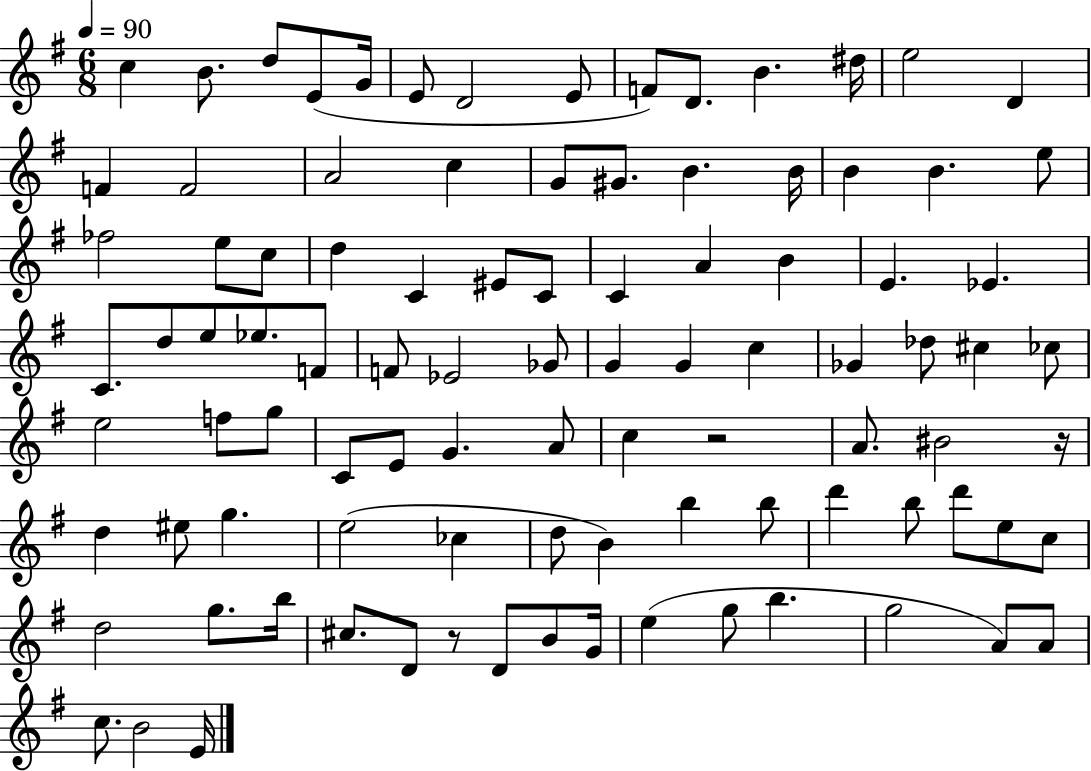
C5/q B4/e. D5/e E4/e G4/s E4/e D4/h E4/e F4/e D4/e. B4/q. D#5/s E5/h D4/q F4/q F4/h A4/h C5/q G4/e G#4/e. B4/q. B4/s B4/q B4/q. E5/e Fb5/h E5/e C5/e D5/q C4/q E#4/e C4/e C4/q A4/q B4/q E4/q. Eb4/q. C4/e. D5/e E5/e Eb5/e. F4/e F4/e Eb4/h Gb4/e G4/q G4/q C5/q Gb4/q Db5/e C#5/q Cb5/e E5/h F5/e G5/e C4/e E4/e G4/q. A4/e C5/q R/h A4/e. B#4/h R/s D5/q E#5/e G5/q. E5/h Cb5/q D5/e B4/q B5/q B5/e D6/q B5/e D6/e E5/e C5/e D5/h G5/e. B5/s C#5/e. D4/e R/e D4/e B4/e G4/s E5/q G5/e B5/q. G5/h A4/e A4/e C5/e. B4/h E4/s